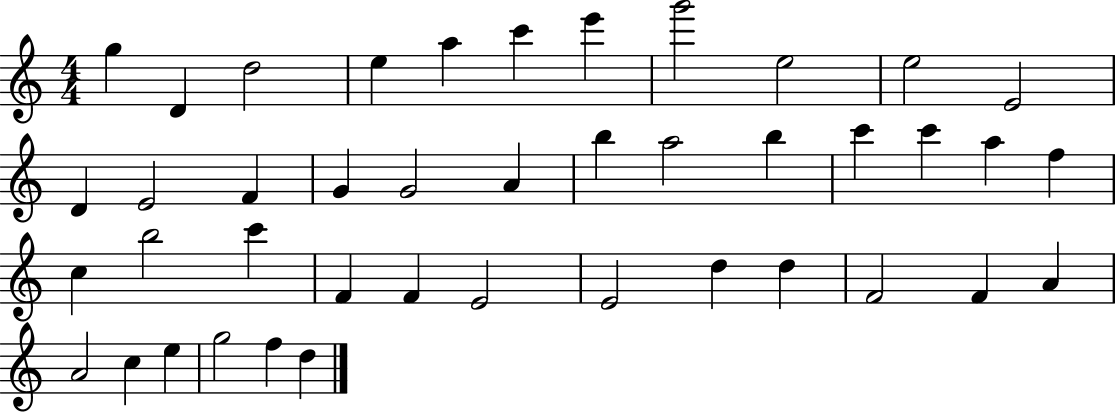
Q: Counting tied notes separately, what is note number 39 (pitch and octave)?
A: E5